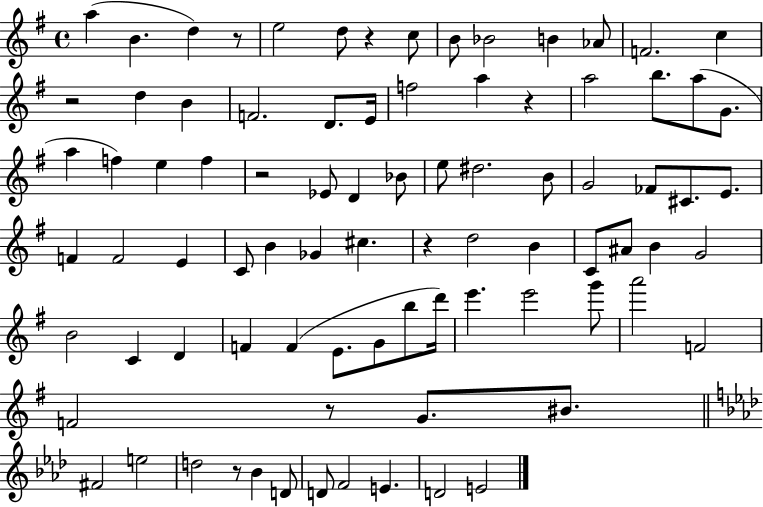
A5/q B4/q. D5/q R/e E5/h D5/e R/q C5/e B4/e Bb4/h B4/q Ab4/e F4/h. C5/q R/h D5/q B4/q F4/h. D4/e. E4/s F5/h A5/q R/q A5/h B5/e. A5/e G4/e. A5/q F5/q E5/q F5/q R/h Eb4/e D4/q Bb4/e E5/e D#5/h. B4/e G4/h Fb4/e C#4/e. E4/e. F4/q F4/h E4/q C4/e B4/q Gb4/q C#5/q. R/q D5/h B4/q C4/e A#4/e B4/q G4/h B4/h C4/q D4/q F4/q F4/q E4/e. G4/e B5/e D6/s E6/q. E6/h G6/e A6/h F4/h F4/h R/e G4/e. B#4/e. F#4/h E5/h D5/h R/e Bb4/q D4/e D4/e F4/h E4/q. D4/h E4/h